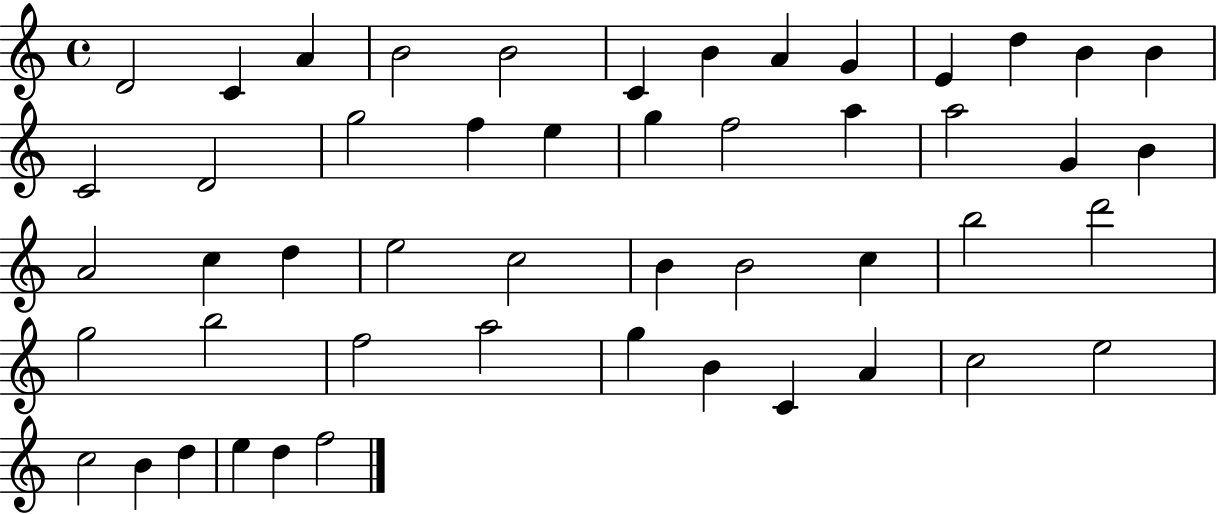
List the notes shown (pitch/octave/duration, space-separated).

D4/h C4/q A4/q B4/h B4/h C4/q B4/q A4/q G4/q E4/q D5/q B4/q B4/q C4/h D4/h G5/h F5/q E5/q G5/q F5/h A5/q A5/h G4/q B4/q A4/h C5/q D5/q E5/h C5/h B4/q B4/h C5/q B5/h D6/h G5/h B5/h F5/h A5/h G5/q B4/q C4/q A4/q C5/h E5/h C5/h B4/q D5/q E5/q D5/q F5/h